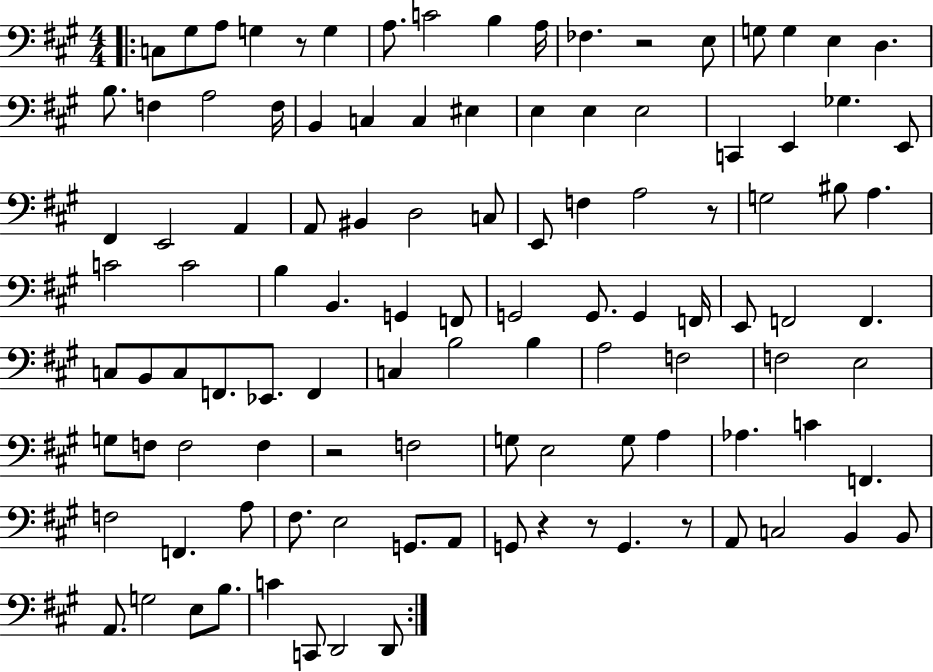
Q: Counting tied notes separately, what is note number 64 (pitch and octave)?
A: B3